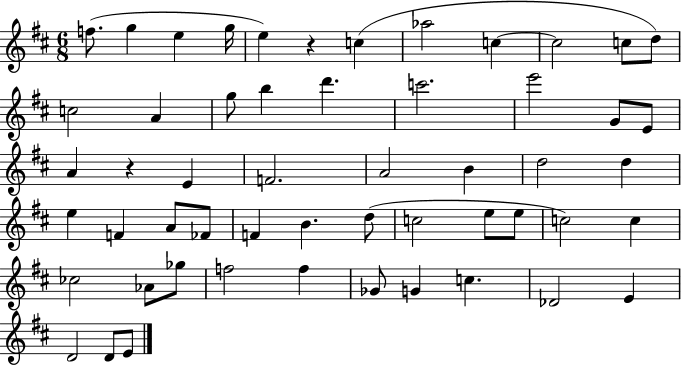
X:1
T:
M:6/8
L:1/8
K:D
(=f3/2 g2 e2 g/2 | e2) z2 (=c2 | _a4 =c2- | =c4 =c d) |
=c4 A2 | g b2 d'3 | =c'6 | e'4 G E |
A2 z2 E2 | =F6 | A4 B2 | d4 d2 |
e2 =F2 A _F | =F2 B3 (d | =c4 e e | =c4) =c2 |
_c4 _A _g | =f4 =f2 | _G =G2 =c3 | _D4 E2 |
D4 D E |]